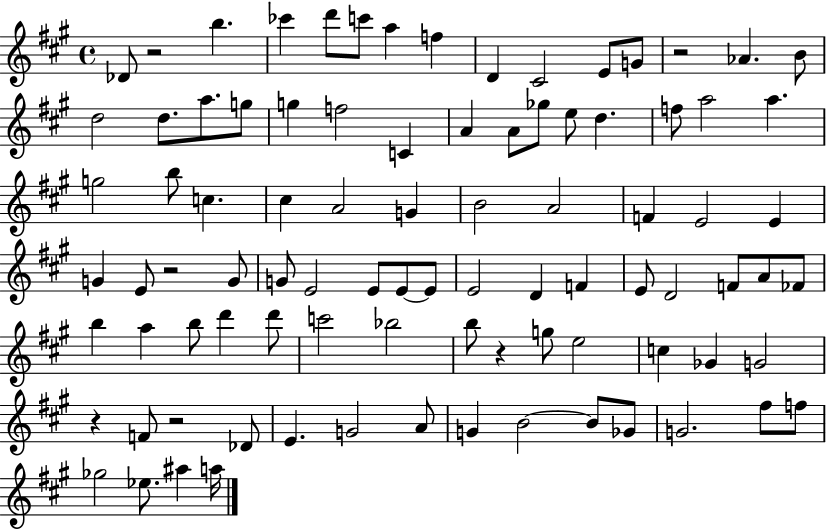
{
  \clef treble
  \time 4/4
  \defaultTimeSignature
  \key a \major
  des'8 r2 b''4. | ces'''4 d'''8 c'''8 a''4 f''4 | d'4 cis'2 e'8 g'8 | r2 aes'4. b'8 | \break d''2 d''8. a''8. g''8 | g''4 f''2 c'4 | a'4 a'8 ges''8 e''8 d''4. | f''8 a''2 a''4. | \break g''2 b''8 c''4. | cis''4 a'2 g'4 | b'2 a'2 | f'4 e'2 e'4 | \break g'4 e'8 r2 g'8 | g'8 e'2 e'8 e'8~ e'8 | e'2 d'4 f'4 | e'8 d'2 f'8 a'8 fes'8 | \break b''4 a''4 b''8 d'''4 d'''8 | c'''2 bes''2 | b''8 r4 g''8 e''2 | c''4 ges'4 g'2 | \break r4 f'8 r2 des'8 | e'4. g'2 a'8 | g'4 b'2~ b'8 ges'8 | g'2. fis''8 f''8 | \break ges''2 ees''8. ais''4 a''16 | \bar "|."
}